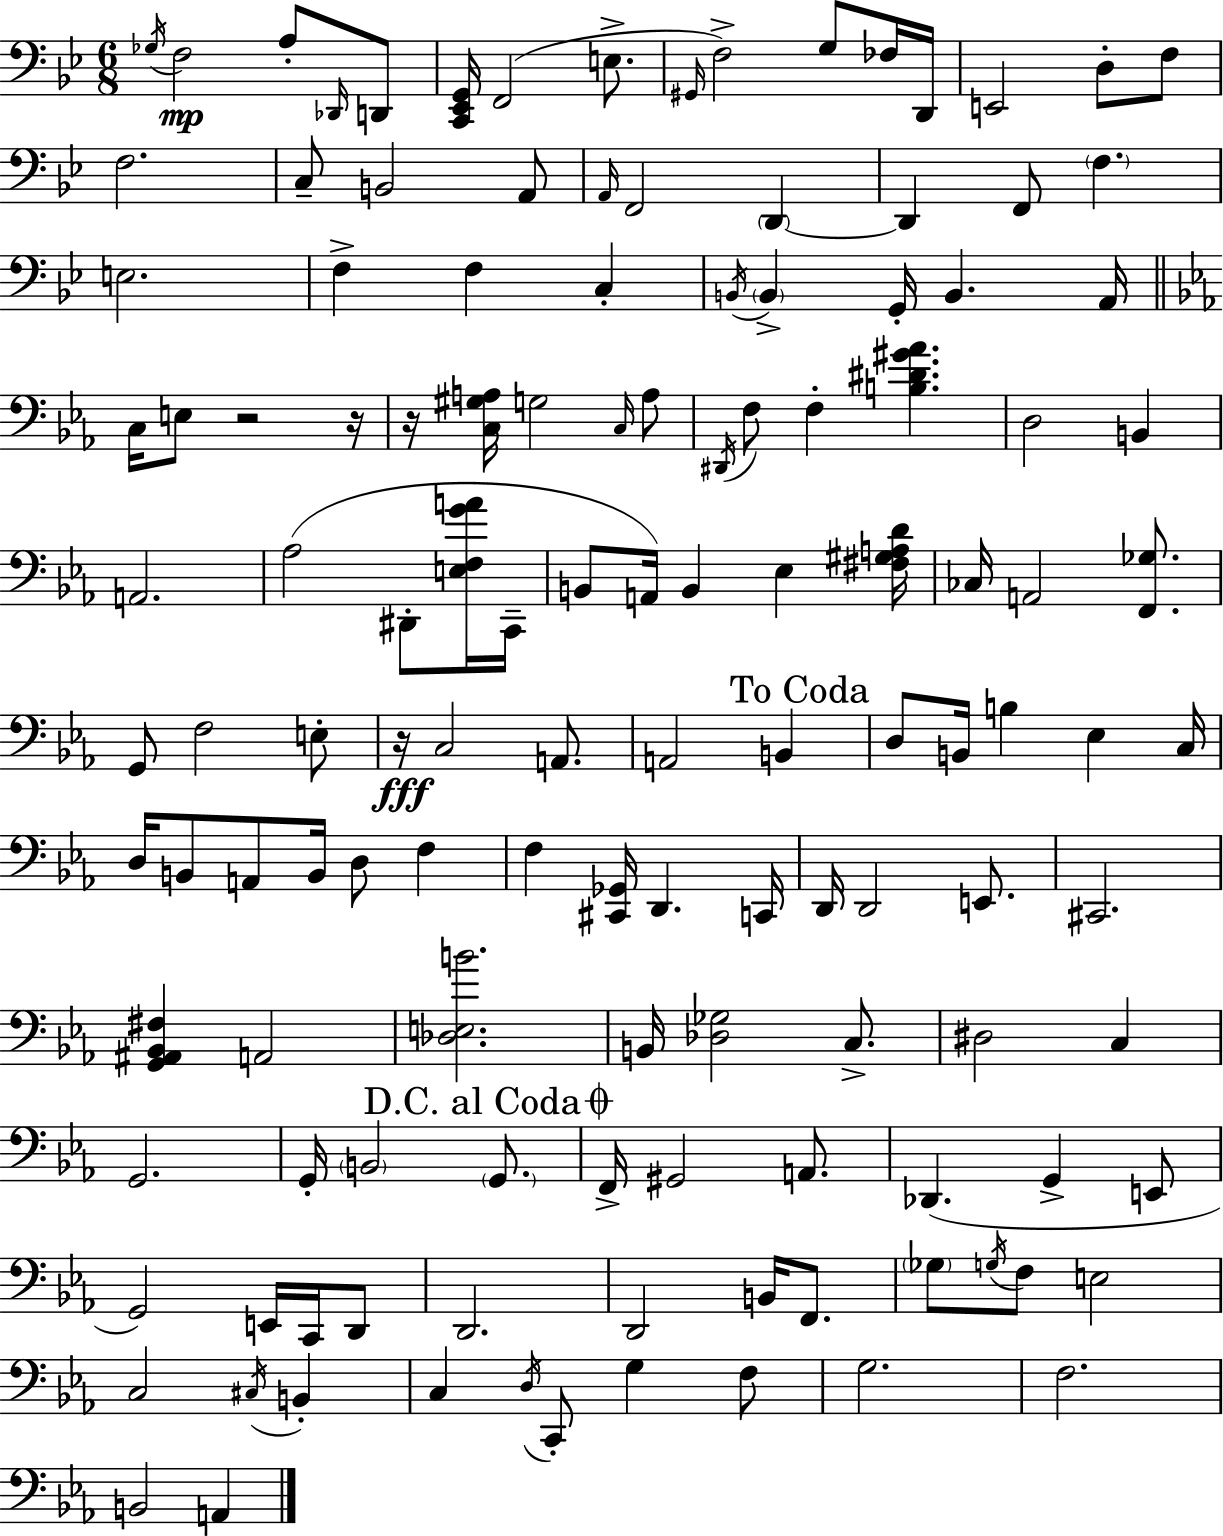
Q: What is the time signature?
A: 6/8